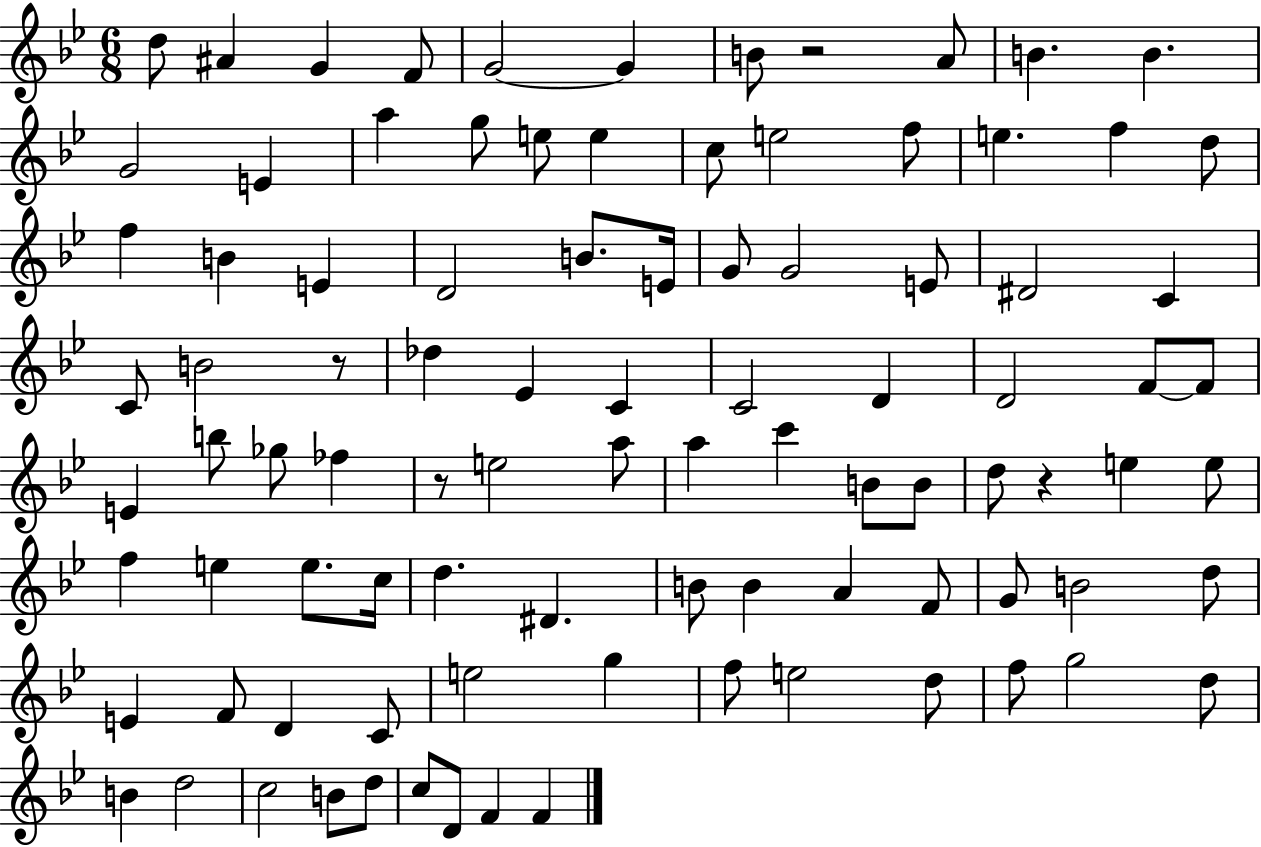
D5/e A#4/q G4/q F4/e G4/h G4/q B4/e R/h A4/e B4/q. B4/q. G4/h E4/q A5/q G5/e E5/e E5/q C5/e E5/h F5/e E5/q. F5/q D5/e F5/q B4/q E4/q D4/h B4/e. E4/s G4/e G4/h E4/e D#4/h C4/q C4/e B4/h R/e Db5/q Eb4/q C4/q C4/h D4/q D4/h F4/e F4/e E4/q B5/e Gb5/e Fb5/q R/e E5/h A5/e A5/q C6/q B4/e B4/e D5/e R/q E5/q E5/e F5/q E5/q E5/e. C5/s D5/q. D#4/q. B4/e B4/q A4/q F4/e G4/e B4/h D5/e E4/q F4/e D4/q C4/e E5/h G5/q F5/e E5/h D5/e F5/e G5/h D5/e B4/q D5/h C5/h B4/e D5/e C5/e D4/e F4/q F4/q